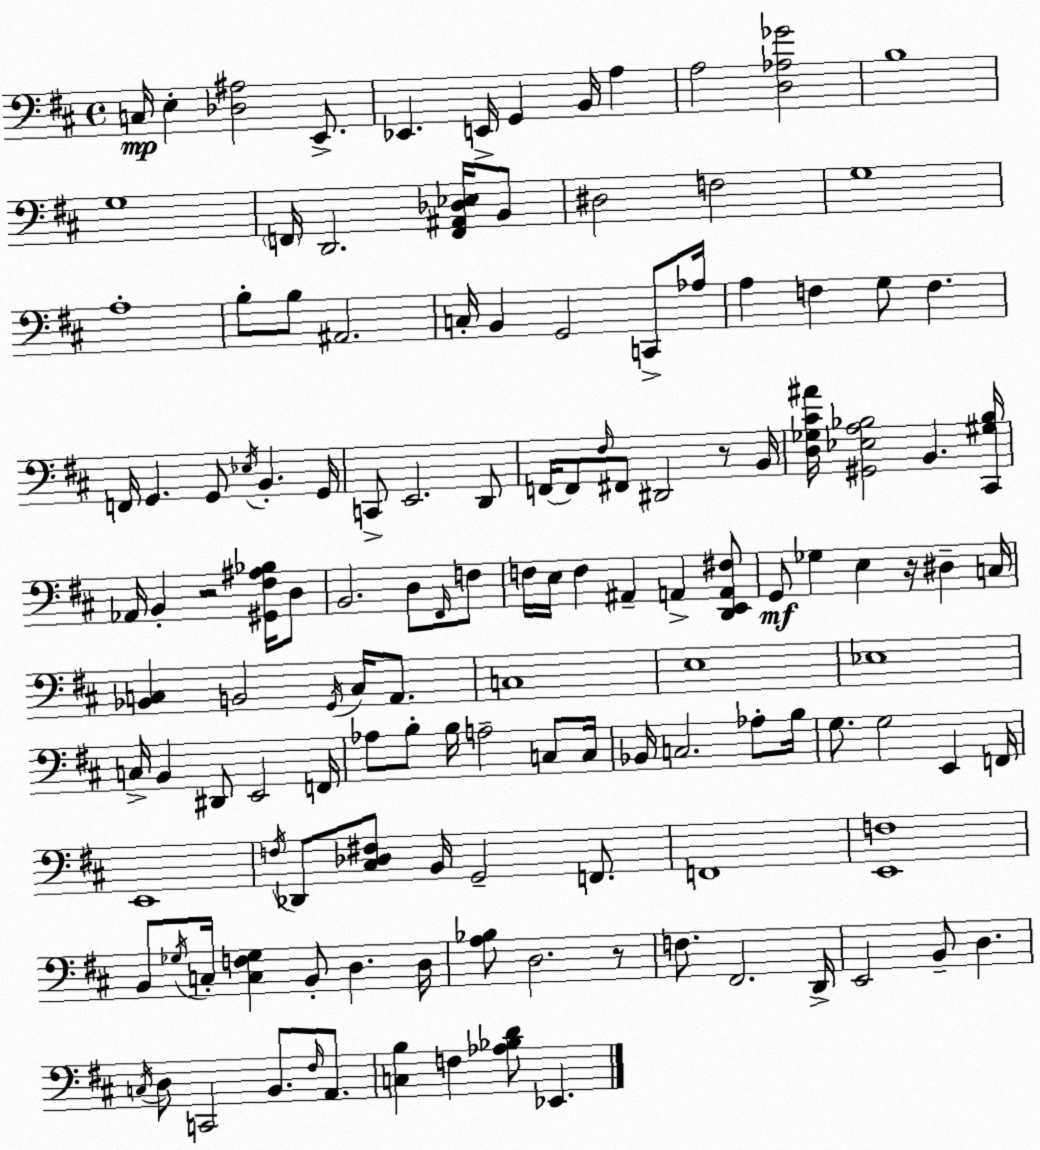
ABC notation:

X:1
T:
M:C
L:1/8
K:D clef=bass
!mp!=C,/2 .E,2 [_D,^A,]4 !accent!E,,3/2 | _E,,3 !accent!=E,,/2 G,,2 B,,/2 A,2 | A,4 [D,_A,_G]4 | B,8 |
G,8 | =F,,/2 D,,6 [=F,,^A,,_D,_E,]/2 B,, | ^D,4 =F,4 | G,8 |
.A,8 | .B, B, ^A,,6 | .=C,/2 B,,2 G,,4 !accent!=C,, _A,/2 | A,2 =F,2 G, =F,3 |
=F,,/2 G,,3 G,, {/_E,/2} .B,,3 G,,/2 | !accent!=C,, E,,6 D,, | =F,,/2- =F,, {^F,/2} ^F,, ^D,,4 z B,,/2 | [D,_G,C^A]/2 [^G,,_E,=A,_B,]4 =B,,3 [C,,^G,_B,]/2 |
_A,,/2 .B,,2 z4 [^G,,F,^A,_B,]/2 D, | B,,6 D, {F,,/2} =F, | =F,/2 E,/2 =F,2 !tenuto!^A,,2 !accent!=A,,2 [D,,E,,=A,,^F,] | !mf!G,, _G,2 E,2 z/2 !tenuto!^D,2 =C,/2 |
[_B,,=C,]2 =B,,4 {/G,,/2} =C,/2 A,,3/2 | =C,8 | E,8 | _E,8 |
!accent!=C,/2 B,,2 ^D,, E,,4 =F,,/2 | _A, .B, B,/2 !tenuto!=A,4 =C, =C,/2 | _B,,/2 =C,6 ._A, =B,/2 | G,3/2 G,4 E,,2 =F,,/2 |
E,,8 | {/=F,/2} _D,, [C,_D,^F,] B,,/2 !tenuto!G,,4 =F,,3/2 | =F,,8 | [E,,=F,]8 |
B,, {/_G,/2} .=C,/2 [=C,=F,_G,]2 .B,, D,3 D,/2 | [A,_B,] D,6 z | =F,3/2 ^F,,6 !accent!D,,/2 | E,,4 !tenuto!B,, D,3 |
{/=C,/2} D, =C,,4 B,,3/2 {F,/2} A,,3/2 | [=C,B,]2 =F,2 [_A,_B,D] _E,,3 |]